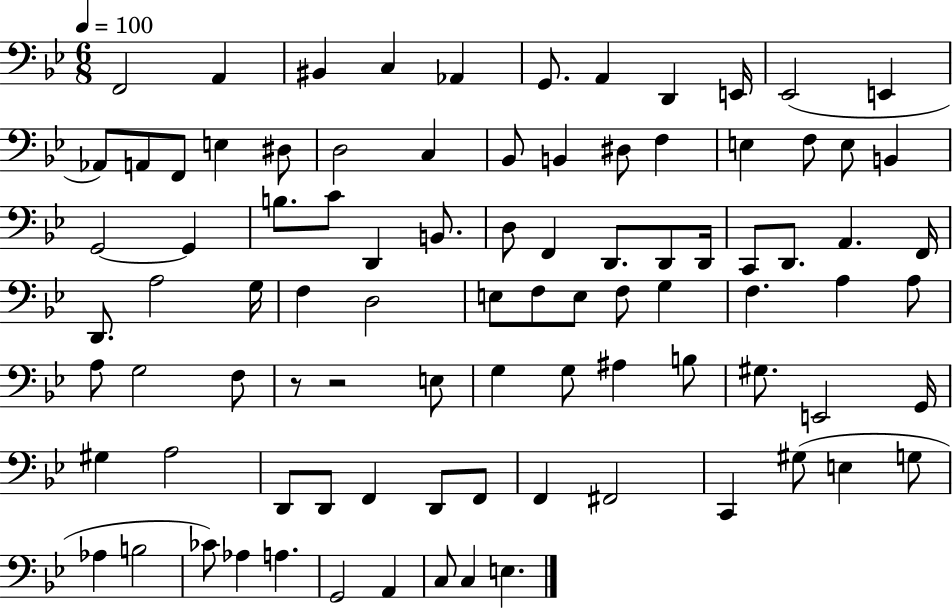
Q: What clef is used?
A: bass